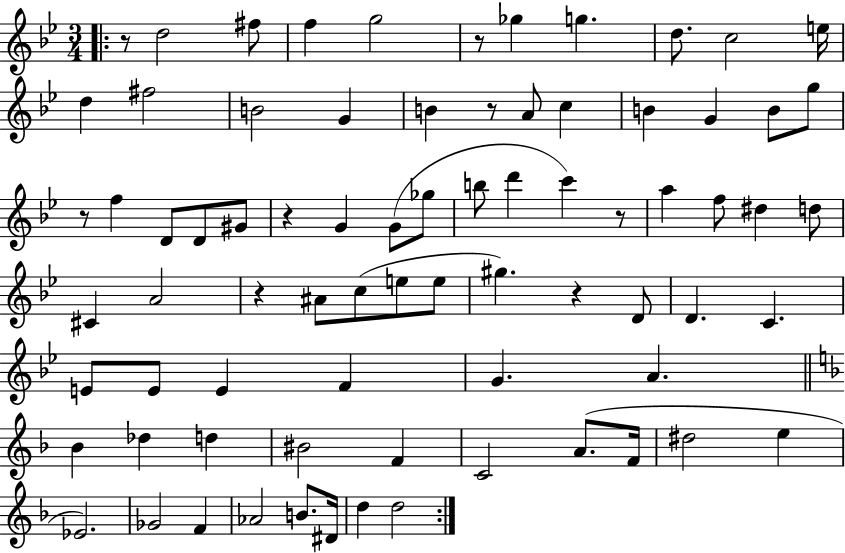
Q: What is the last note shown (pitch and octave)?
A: D5